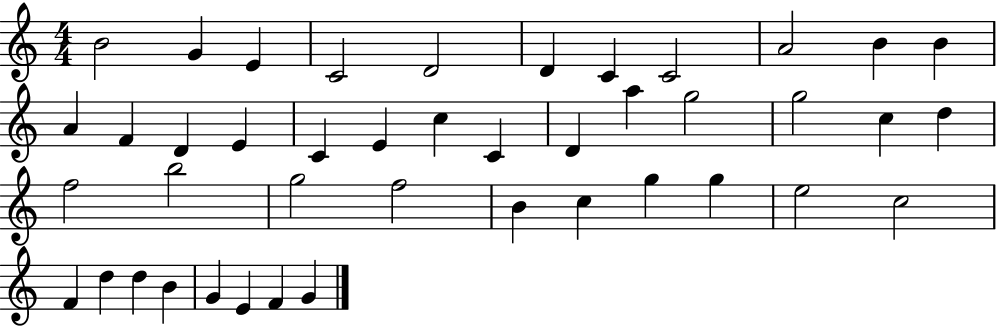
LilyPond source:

{
  \clef treble
  \numericTimeSignature
  \time 4/4
  \key c \major
  b'2 g'4 e'4 | c'2 d'2 | d'4 c'4 c'2 | a'2 b'4 b'4 | \break a'4 f'4 d'4 e'4 | c'4 e'4 c''4 c'4 | d'4 a''4 g''2 | g''2 c''4 d''4 | \break f''2 b''2 | g''2 f''2 | b'4 c''4 g''4 g''4 | e''2 c''2 | \break f'4 d''4 d''4 b'4 | g'4 e'4 f'4 g'4 | \bar "|."
}